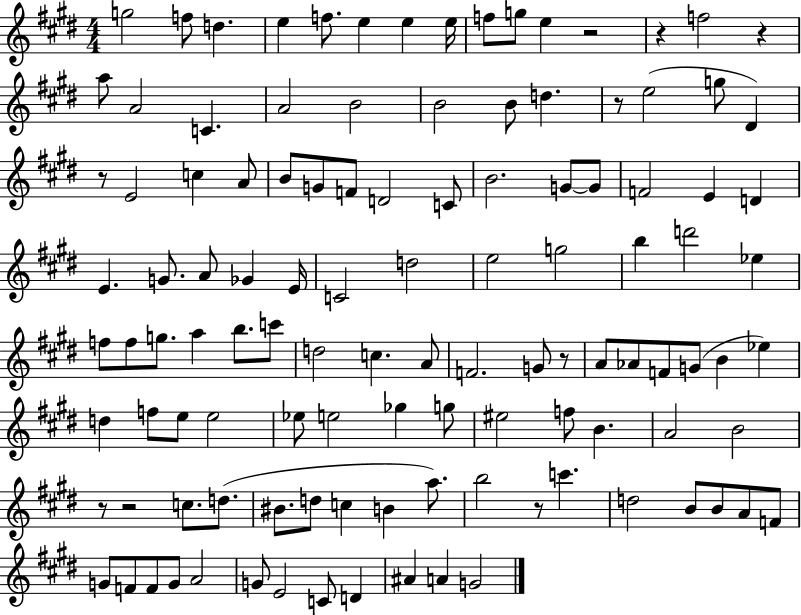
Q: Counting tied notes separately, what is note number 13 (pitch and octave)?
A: A5